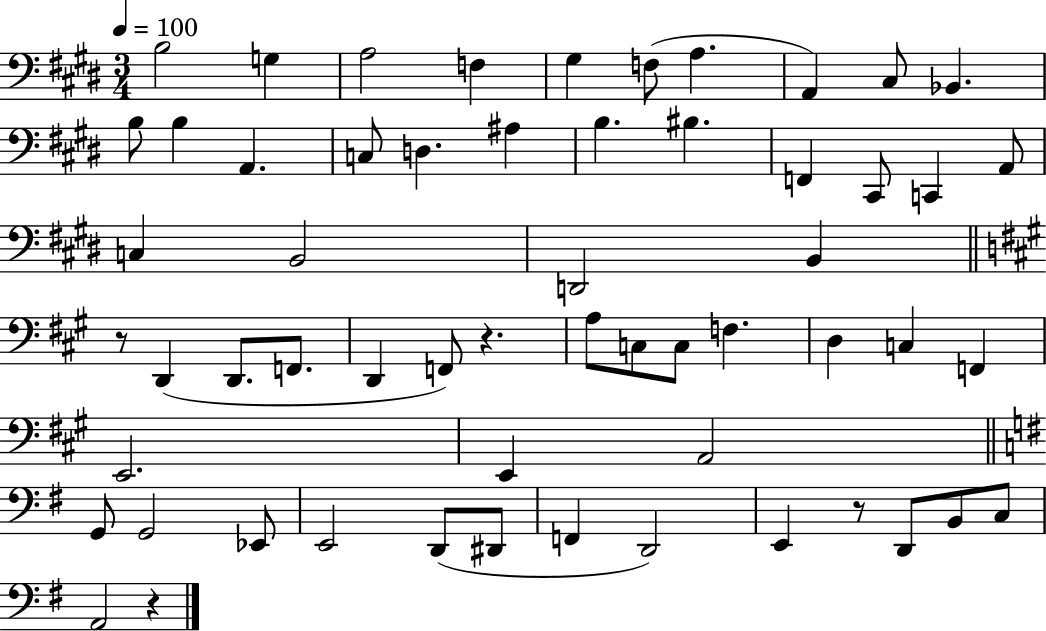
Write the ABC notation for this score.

X:1
T:
M:3/4
L:1/8
Q:1/4=100
K:E clef=bass
B,4 =G,2 | A,4 =F,2 | G,2 (=F, A,3 | A,,2) C, _B,,3 |
B, B,2 A,,3 | =C, =D,3 ^A,2 | B,3 ^B,3 | =F,,2 C,, =C,,2 A,, |
=C,2 B,,4 | =D,,4 B,,2 ||
K:A clef=bass
z (D,,2 D,,3/2 =F,,3/2 | D,,2 =F,,) z3 | A, =C, =C, =F,3 | D,2 =C,2 =F,,2 |
E,,6 | E,,2 A,,4 ||
K:G clef=bass
G,, G,,4 _E,, | E,,4 (D,, ^D,, | =F,,2 D,,4) | E,,2 z D,, B,, C, |
A,,4 z2 |]